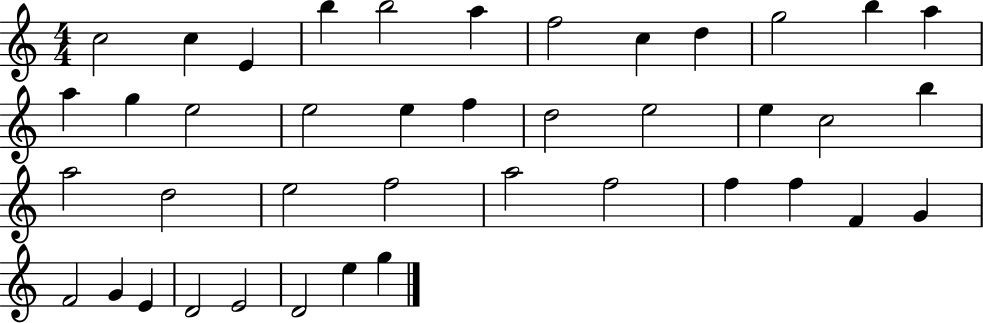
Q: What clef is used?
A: treble